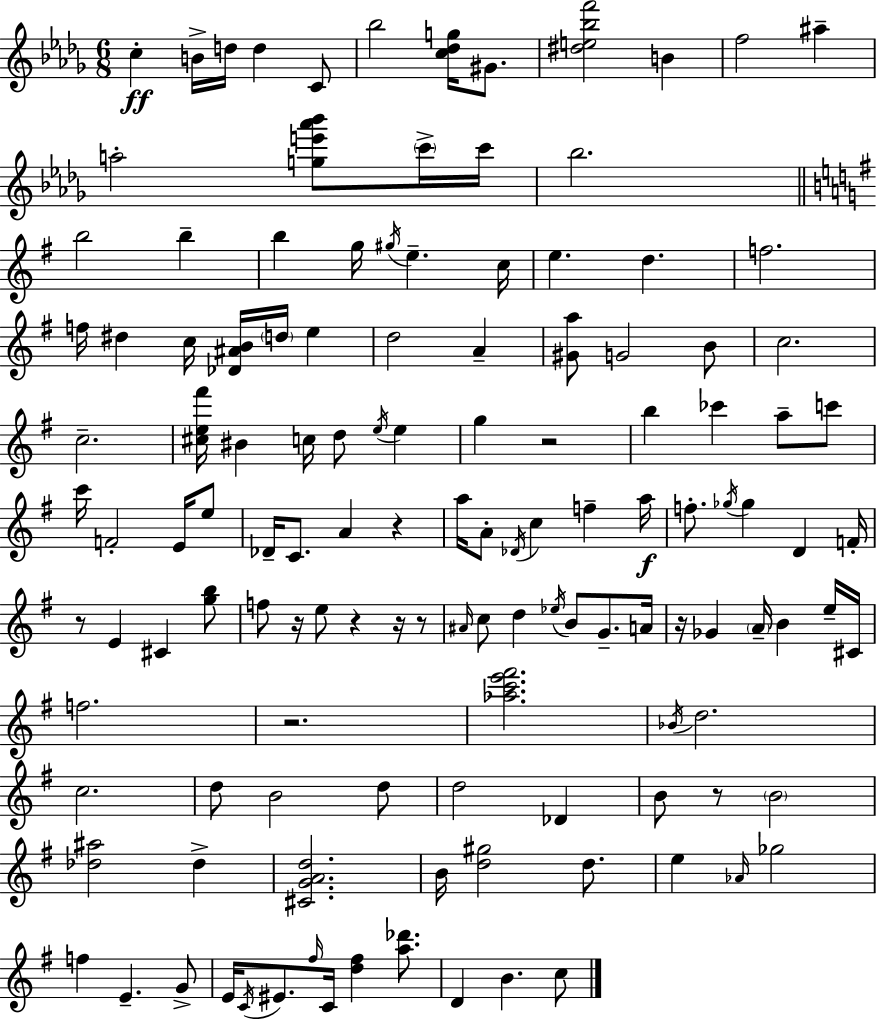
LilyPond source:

{
  \clef treble
  \numericTimeSignature
  \time 6/8
  \key bes \minor
  c''4-.\ff b'16-> d''16 d''4 c'8 | bes''2 <c'' des'' g''>16 gis'8. | <dis'' e'' bes'' f'''>2 b'4 | f''2 ais''4-- | \break a''2-. <g'' e''' aes''' bes'''>8 \parenthesize c'''16-> c'''16 | bes''2. | \bar "||" \break \key e \minor b''2 b''4-- | b''4 g''16 \acciaccatura { gis''16 } e''4.-- c''16 | e''4. d''4. | f''2. | \break f''16 dis''4 c''16 <des' ais' b'>16 \parenthesize d''16 e''4 | d''2 a'4-- | <gis' a''>8 g'2 b'8 | c''2. | \break c''2.-- | <cis'' e'' fis'''>16 bis'4 c''16 d''8 \acciaccatura { e''16 } e''4 | g''4 r2 | b''4 ces'''4 a''8-- c'''8 | \break c'''16 f'2-. e'16 e''8 | des'16-- c'8. a'4 r4 | a''16 a'8-. \acciaccatura { des'16 } c''4 f''4-- a''16\f | f''8.-. \acciaccatura { ges''16 } ges''4 d'4 f'16-. | \break r8 e'4 cis'4 <g'' b''>8 | f''8 r16 e''8 r4 r16 r8 | \grace { ais'16 } c''8 d''4 \acciaccatura { ees''16 } b'8 g'8.-- a'16 | r16 ges'4 \parenthesize a'16-- b'4 e''16-- cis'16 | \break f''2. | r2. | <aes'' c''' e''' fis'''>2. | \acciaccatura { bes'16 } d''2. | \break c''2. | d''8 b'2 d''8 | d''2 des'4 | b'8 r8 \parenthesize b'2 | \break <des'' ais''>2 des''4-> | <cis' g' a' d''>2. | b'16 <d'' gis''>2 d''8. | e''4 \grace { aes'16 } ges''2 | \break f''4 e'4.-- g'8-> | e'16 \acciaccatura { c'16 } eis'8. \grace { fis''16 } c'16 <d'' fis''>4 <a'' des'''>8. | d'4 b'4. c''8 | \bar "|."
}